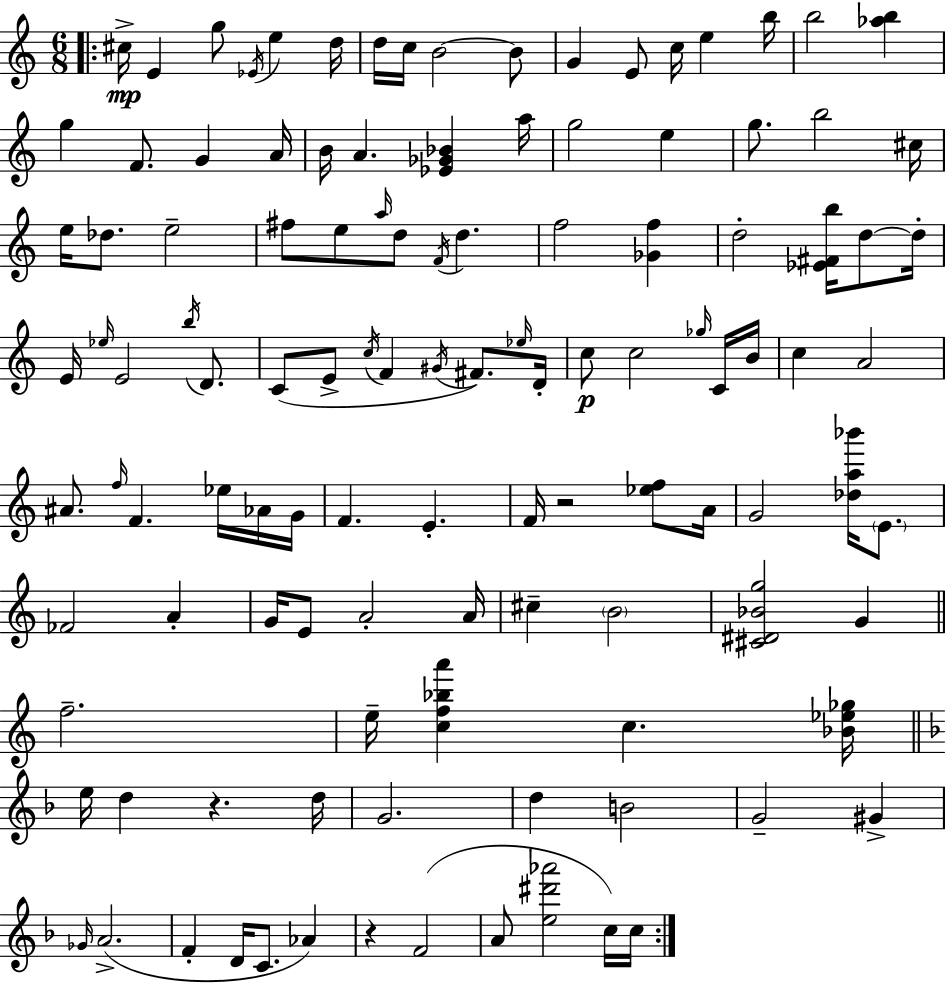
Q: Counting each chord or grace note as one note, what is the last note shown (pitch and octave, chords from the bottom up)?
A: C5